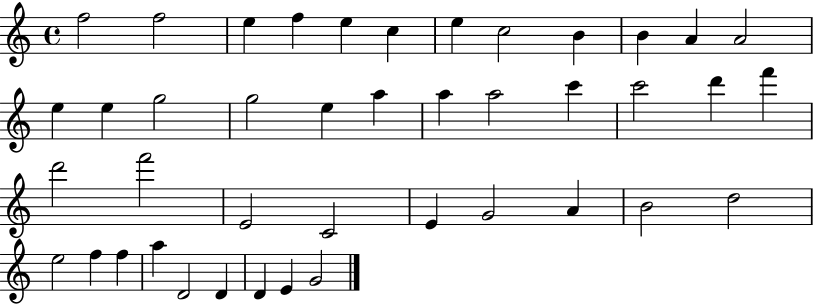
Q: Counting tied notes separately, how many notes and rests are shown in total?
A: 42